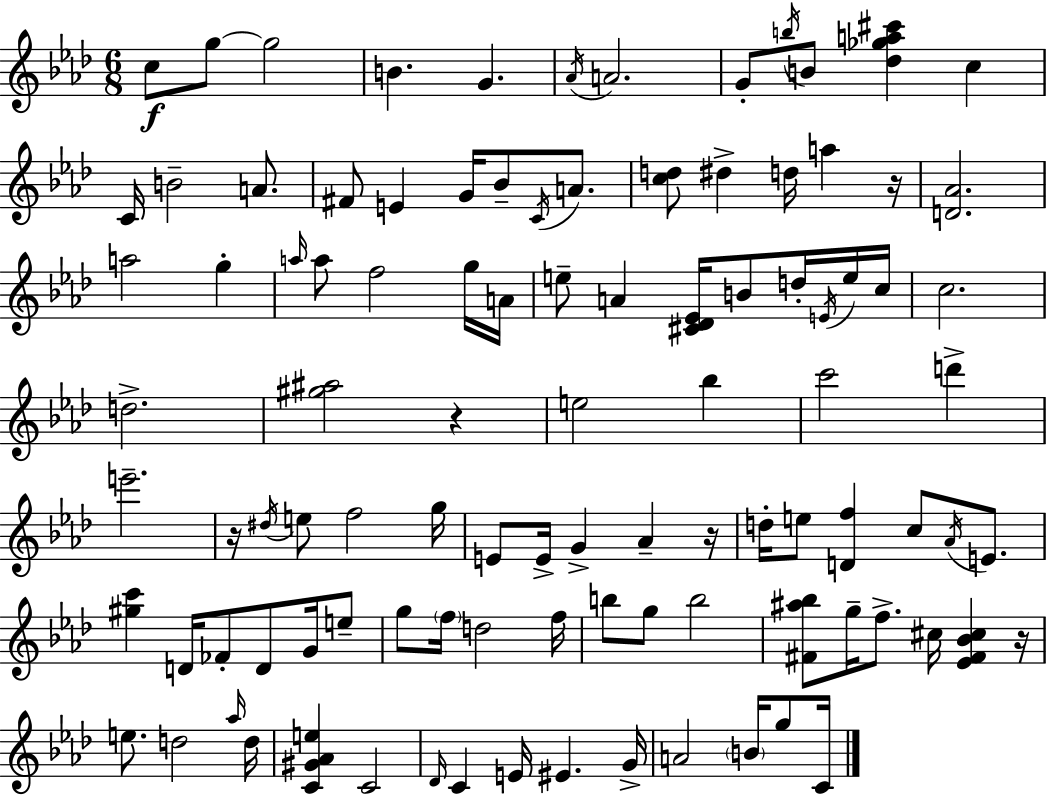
{
  \clef treble
  \numericTimeSignature
  \time 6/8
  \key aes \major
  c''8\f g''8~ g''2 | b'4. g'4. | \acciaccatura { aes'16 } a'2. | g'8-. \acciaccatura { b''16 } b'8 <des'' ges'' a'' cis'''>4 c''4 | \break c'16 b'2-- a'8. | fis'8 e'4 g'16 bes'8-- \acciaccatura { c'16 } a'8. | <c'' d''>8 dis''4-> d''16 a''4 r16 | <d' aes'>2. | \break a''2 g''4-. | \grace { a''16 } a''8 f''2 g''16 a'16 | e''8-- a'4 <cis' des' ees'>16 b'8 d''16-. \acciaccatura { e'16 } e''16 c''16 | c''2. | \break d''2.-> | <gis'' ais''>2 r4 | e''2 bes''4 | c'''2 d'''4-> | \break e'''2.-- | r16 \acciaccatura { dis''16 } e''8 f''2 g''16 | e'8 e'16-> g'4-> aes'4-- r16 | d''16-. e''8 <d' f''>4 c''8 \acciaccatura { aes'16 } e'8. | \break <gis'' c'''>4 d'16 fes'8-. d'8 g'16 e''8-- | g''8 \parenthesize f''16 d''2 f''16 | b''8 g''8 b''2 | <fis' ais'' bes''>8 g''16-- f''8.-> cis''16 <ees' fis' bes' cis''>4 r16 | \break e''8. d''2 \grace { aes''16 } d''16 | <c' gis' aes' e''>4 c'2 | \grace { des'16 } c'4 e'16 eis'4. g'16-> | a'2 \parenthesize b'16 g''8 c'16 | \break \bar "|."
}